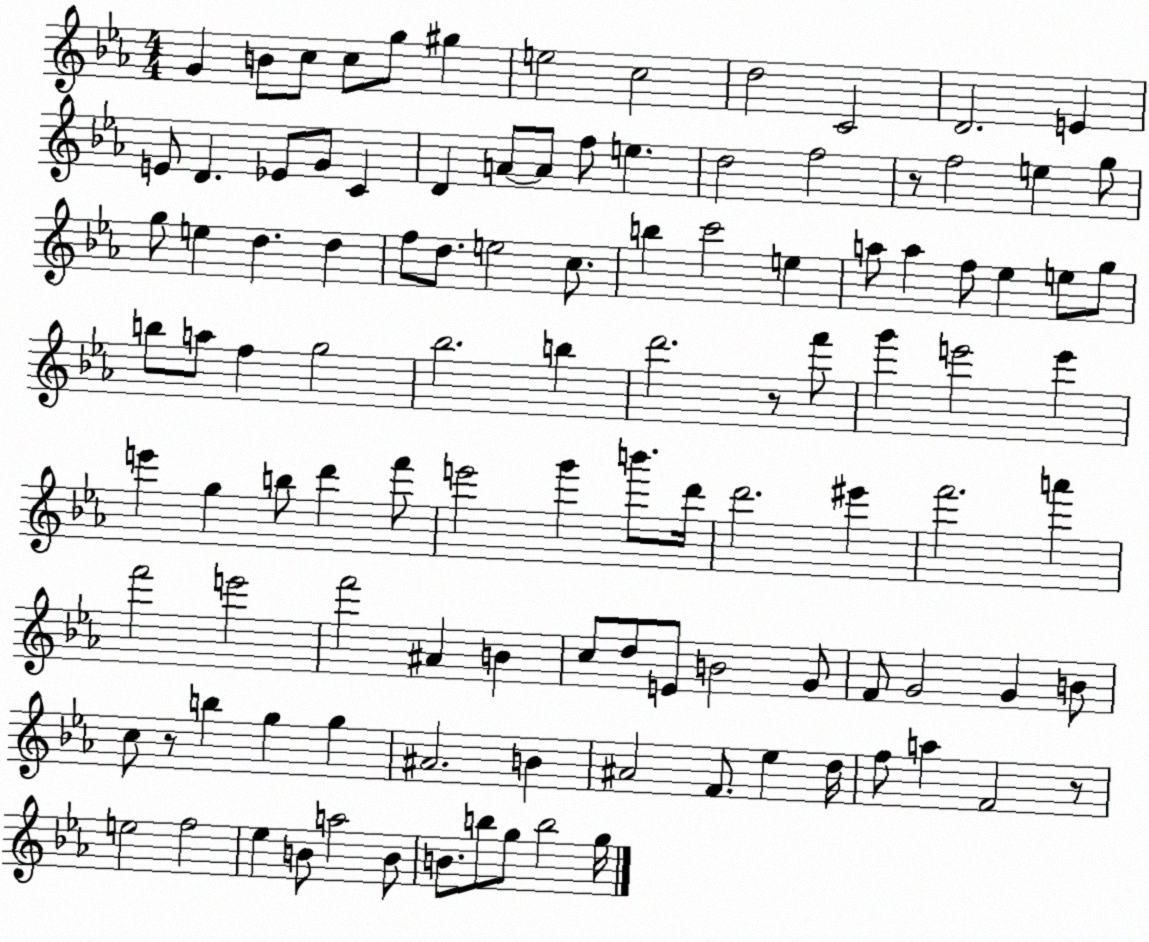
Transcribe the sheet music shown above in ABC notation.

X:1
T:
M:4/4
L:1/8
K:Eb
G2 =B c c g ^g2 | =e4 c4 | d4 C4 | D6 =E2 |
=E D3 _E G C2 | D2 =A- =A f =e3 | d4 f4 | z f4 =e2 g |
g =e2 d3 d2 | f d3/2 =e4 c3/2 | =b2 c'4 =e2 | =a =a2 f e2 =e g |
=b =a f2 g4 | b6 =b2 | d'6 z f' | g'2 =e'4 =e'2 |
=e'2 g2 =b d'2 f' | =e'4 g'2 =b'3/2 d'/2 | d'6 ^e'2 | f'6 =a'2 |
f'4 =e'4 | f'4 ^A2 =B2 | c d =E =B4 G | F G4 G2 =B |
c z =b2 g2 g2 | ^A6 =B2 | ^A4 F3/2 e2 d/2 | f =a2 F4 z |
=e4 f4 | e2 =B =a4 =B | =B3/2 =b g =b4 g/2 |]